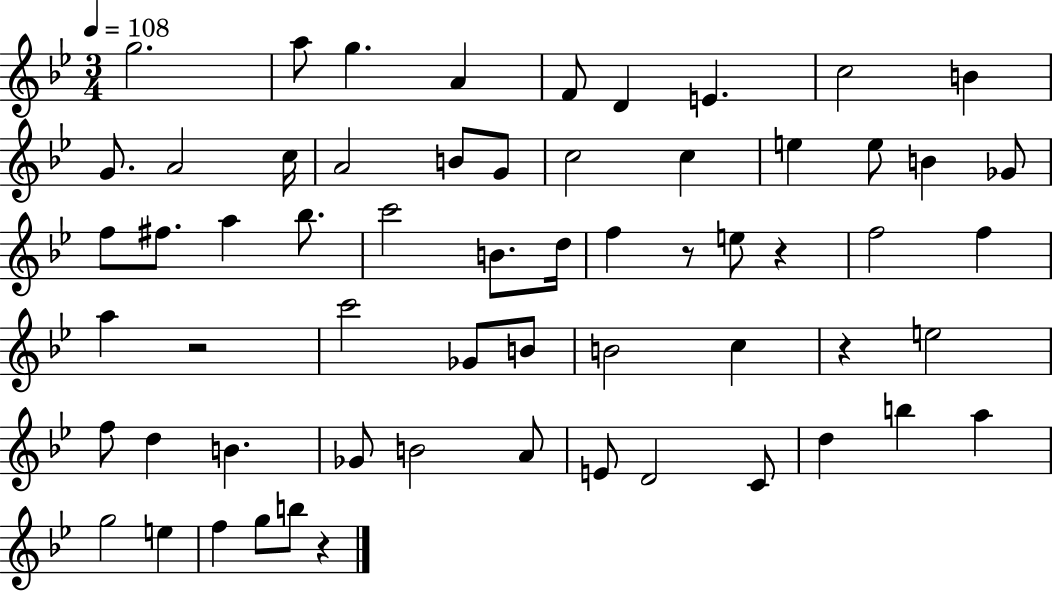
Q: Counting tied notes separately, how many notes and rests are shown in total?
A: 61